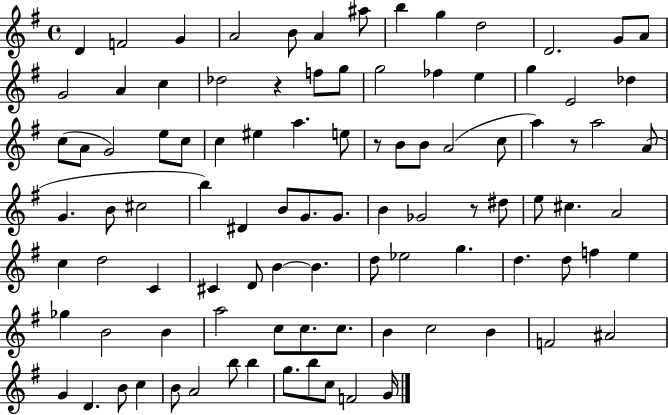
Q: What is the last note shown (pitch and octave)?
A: G4